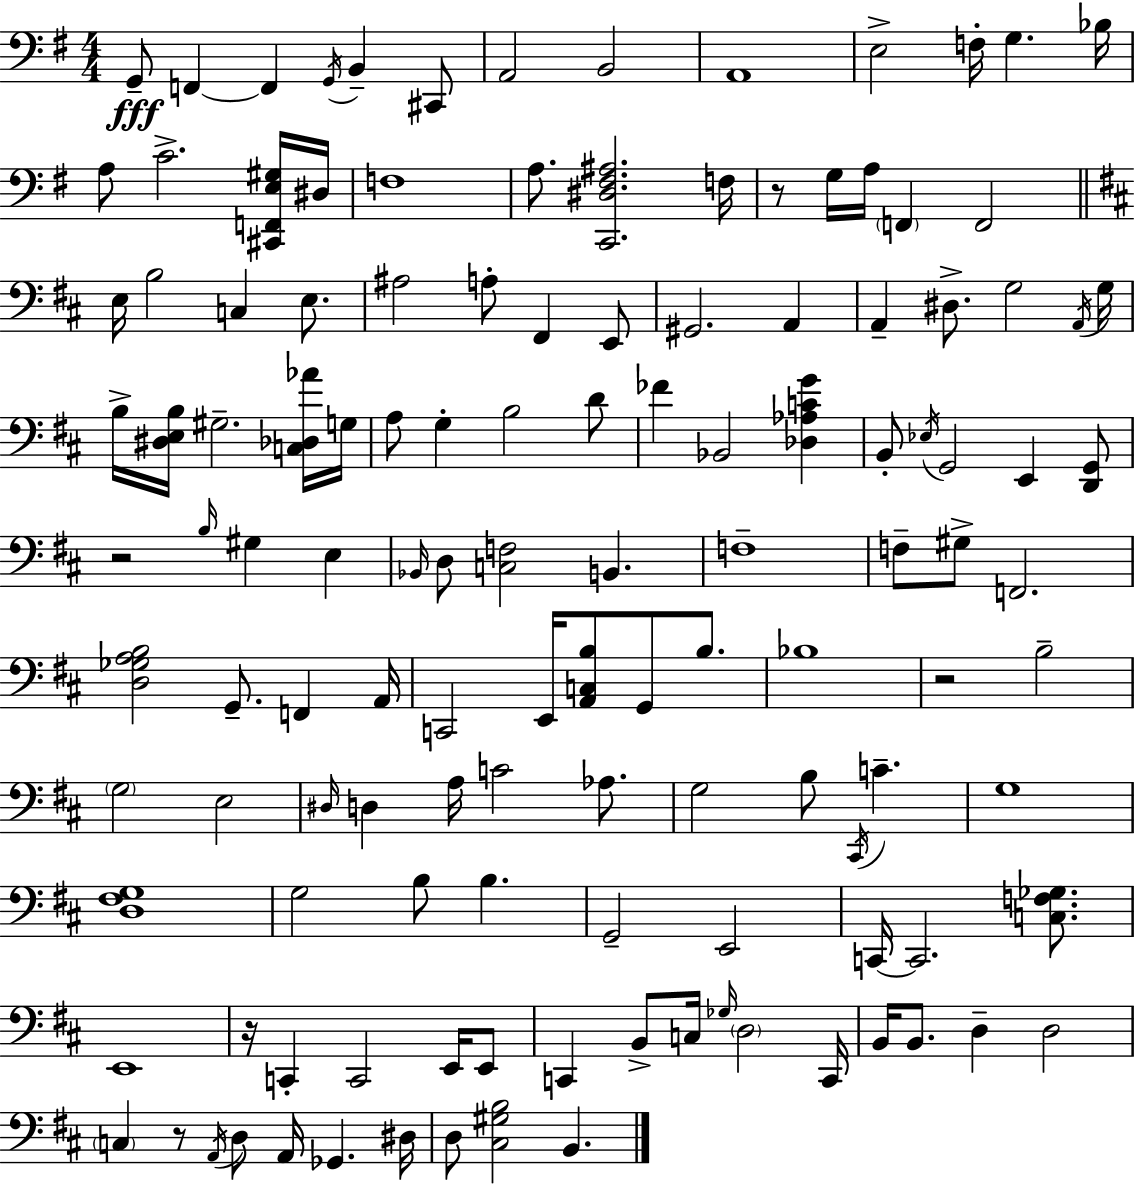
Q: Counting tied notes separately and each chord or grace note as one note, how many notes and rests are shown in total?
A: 129